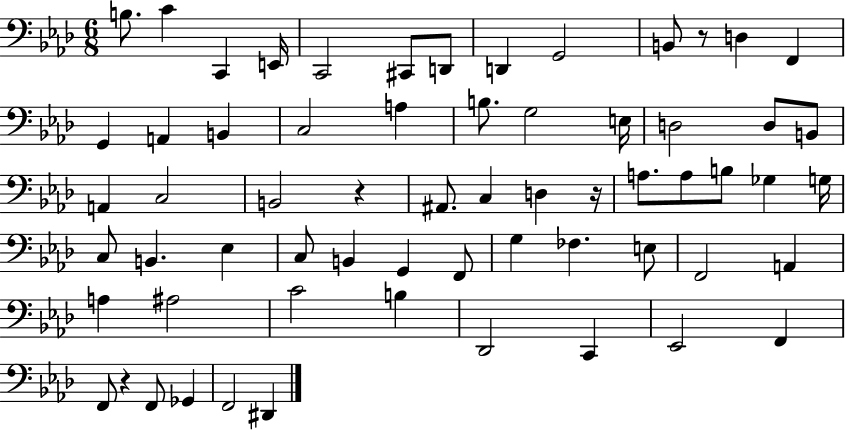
{
  \clef bass
  \numericTimeSignature
  \time 6/8
  \key aes \major
  b8. c'4 c,4 e,16 | c,2 cis,8 d,8 | d,4 g,2 | b,8 r8 d4 f,4 | \break g,4 a,4 b,4 | c2 a4 | b8. g2 e16 | d2 d8 b,8 | \break a,4 c2 | b,2 r4 | ais,8. c4 d4 r16 | a8. a8 b8 ges4 g16 | \break c8 b,4. ees4 | c8 b,4 g,4 f,8 | g4 fes4. e8 | f,2 a,4 | \break a4 ais2 | c'2 b4 | des,2 c,4 | ees,2 f,4 | \break f,8 r4 f,8 ges,4 | f,2 dis,4 | \bar "|."
}